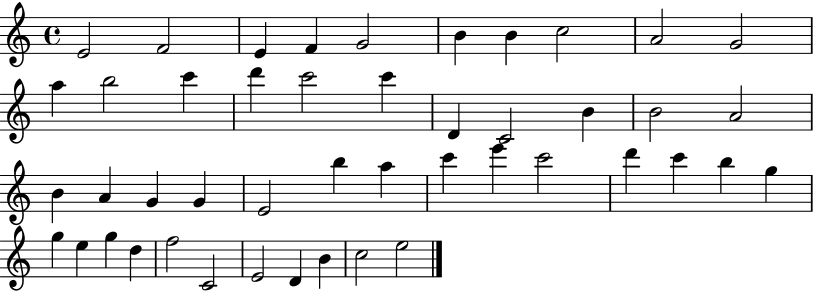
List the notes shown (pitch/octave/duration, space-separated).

E4/h F4/h E4/q F4/q G4/h B4/q B4/q C5/h A4/h G4/h A5/q B5/h C6/q D6/q C6/h C6/q D4/q C4/h B4/q B4/h A4/h B4/q A4/q G4/q G4/q E4/h B5/q A5/q C6/q E6/q C6/h D6/q C6/q B5/q G5/q G5/q E5/q G5/q D5/q F5/h C4/h E4/h D4/q B4/q C5/h E5/h